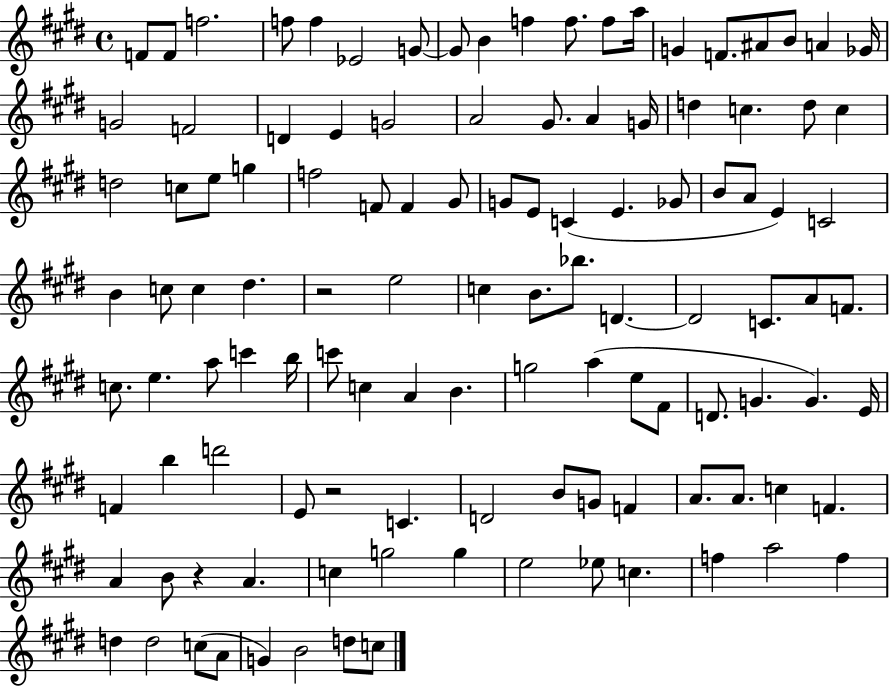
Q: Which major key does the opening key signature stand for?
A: E major